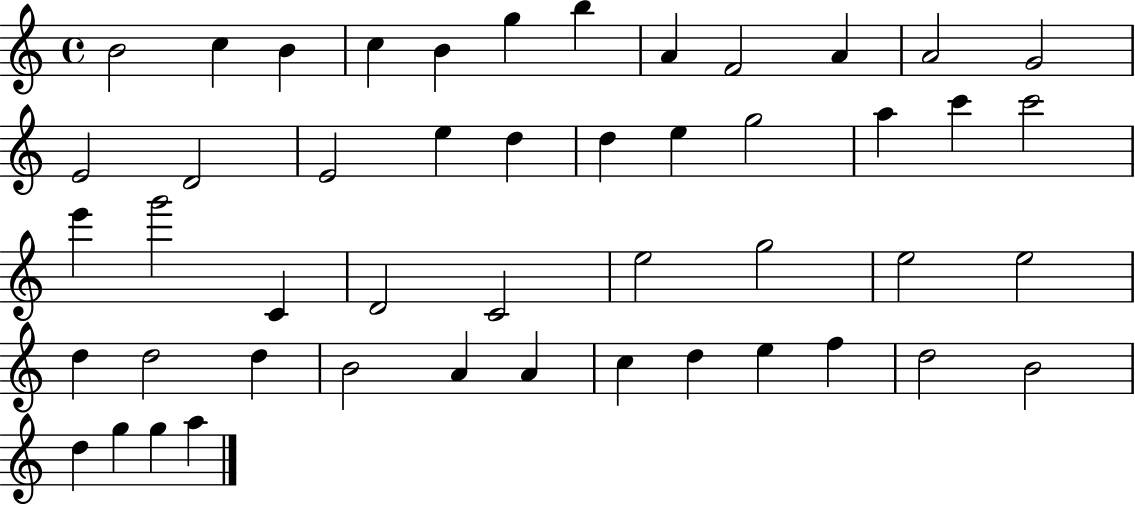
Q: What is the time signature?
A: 4/4